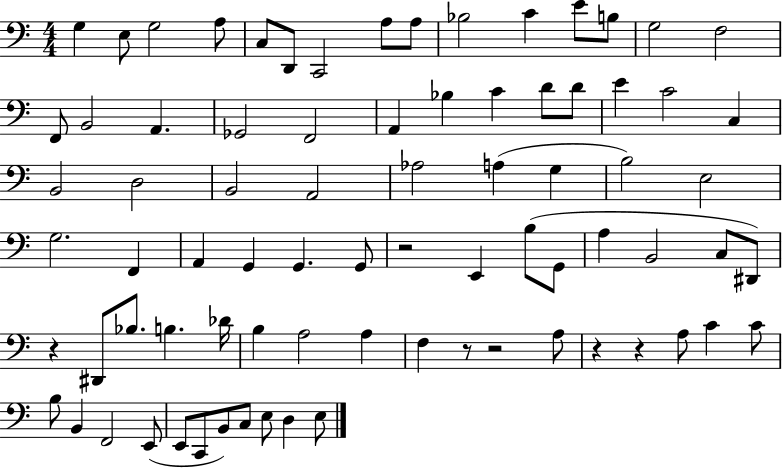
{
  \clef bass
  \numericTimeSignature
  \time 4/4
  \key c \major
  g4 e8 g2 a8 | c8 d,8 c,2 a8 a8 | bes2 c'4 e'8 b8 | g2 f2 | \break f,8 b,2 a,4. | ges,2 f,2 | a,4 bes4 c'4 d'8 d'8 | e'4 c'2 c4 | \break b,2 d2 | b,2 a,2 | aes2 a4( g4 | b2) e2 | \break g2. f,4 | a,4 g,4 g,4. g,8 | r2 e,4 b8( g,8 | a4 b,2 c8 dis,8) | \break r4 dis,8 bes8. b4. des'16 | b4 a2 a4 | f4 r8 r2 a8 | r4 r4 a8 c'4 c'8 | \break b8 b,4 f,2 e,8( | e,8 c,8 b,8) c8 e8 d4 e8 | \bar "|."
}